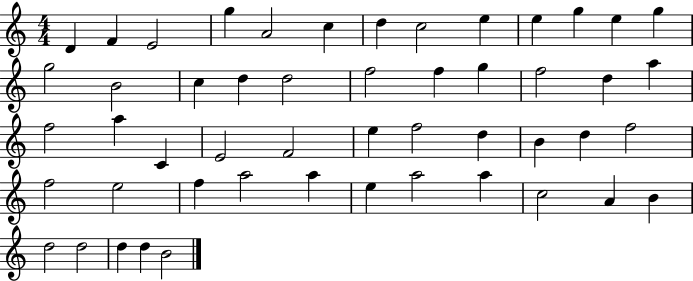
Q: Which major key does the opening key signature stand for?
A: C major